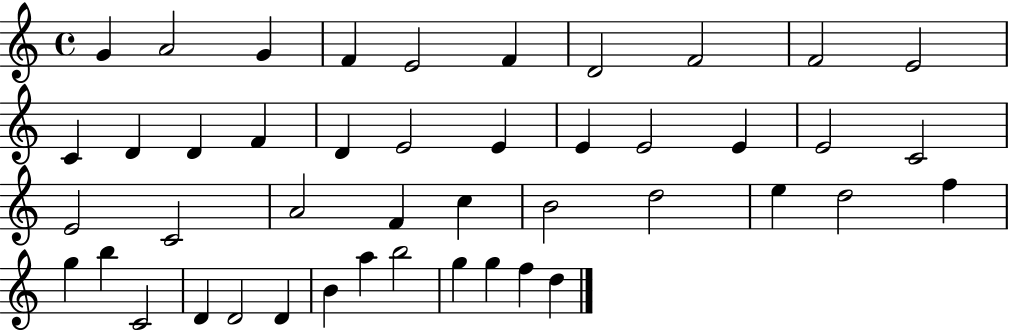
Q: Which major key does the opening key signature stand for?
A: C major